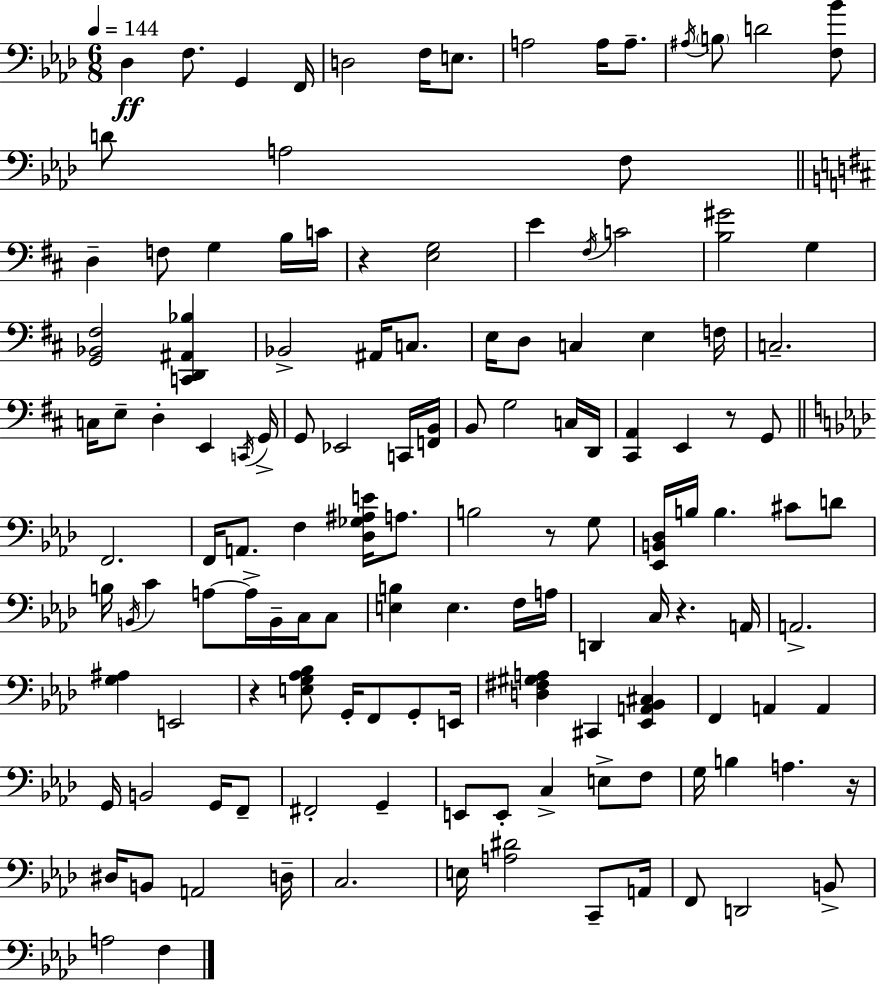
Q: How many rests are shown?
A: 6